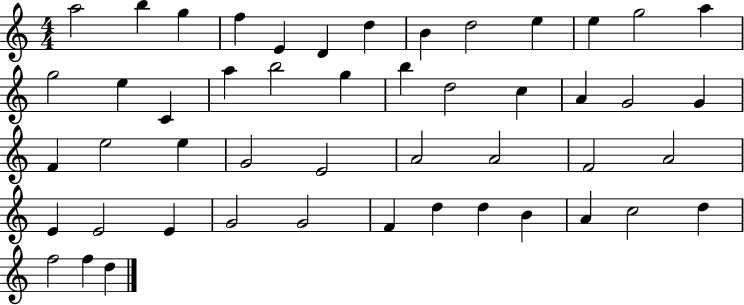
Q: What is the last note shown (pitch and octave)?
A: D5